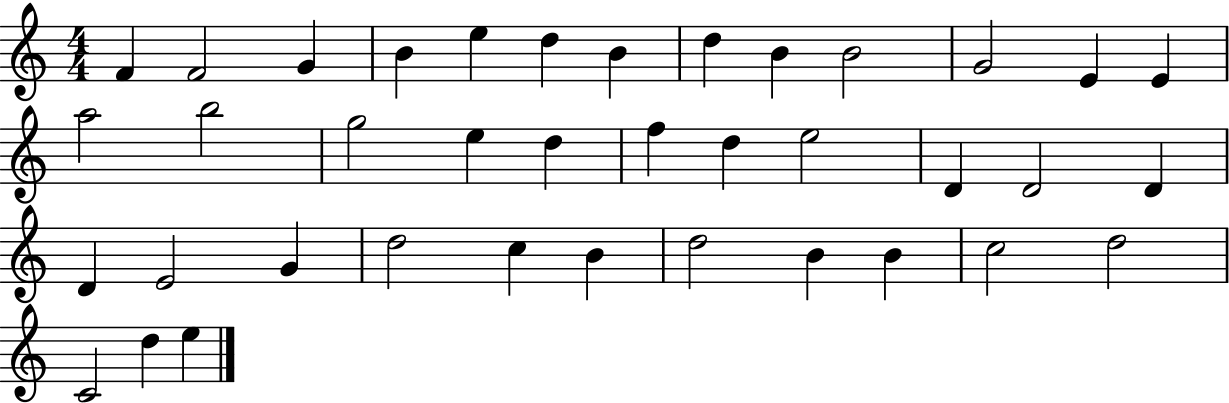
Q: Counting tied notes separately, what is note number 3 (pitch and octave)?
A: G4